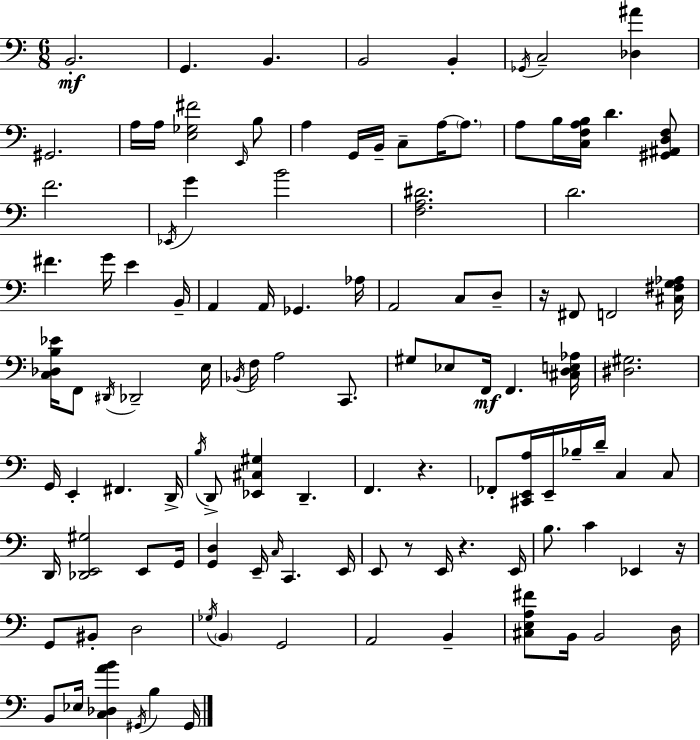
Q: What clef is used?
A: bass